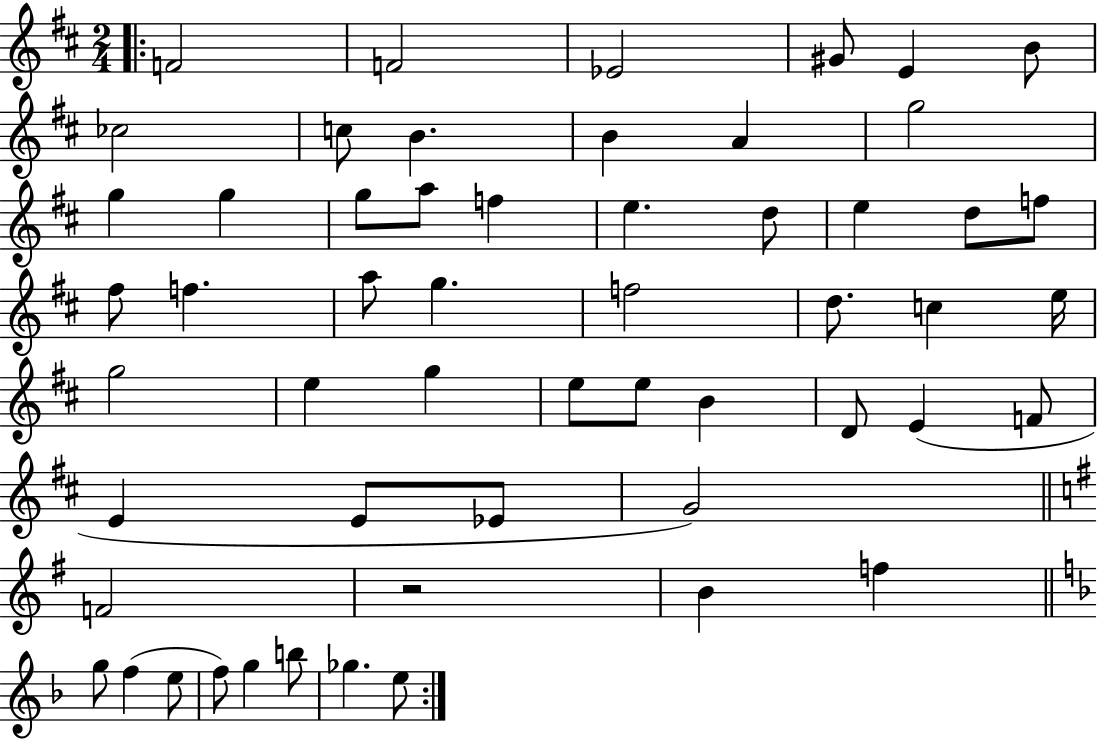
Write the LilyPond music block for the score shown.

{
  \clef treble
  \numericTimeSignature
  \time 2/4
  \key d \major
  \repeat volta 2 { \bar ".|:" f'2 | f'2 | ees'2 | gis'8 e'4 b'8 | \break ces''2 | c''8 b'4. | b'4 a'4 | g''2 | \break g''4 g''4 | g''8 a''8 f''4 | e''4. d''8 | e''4 d''8 f''8 | \break fis''8 f''4. | a''8 g''4. | f''2 | d''8. c''4 e''16 | \break g''2 | e''4 g''4 | e''8 e''8 b'4 | d'8 e'4( f'8 | \break e'4 e'8 ees'8 | g'2) | \bar "||" \break \key e \minor f'2 | r2 | b'4 f''4 | \bar "||" \break \key f \major g''8 f''4( e''8 | f''8) g''4 b''8 | ges''4. e''8 | }
}